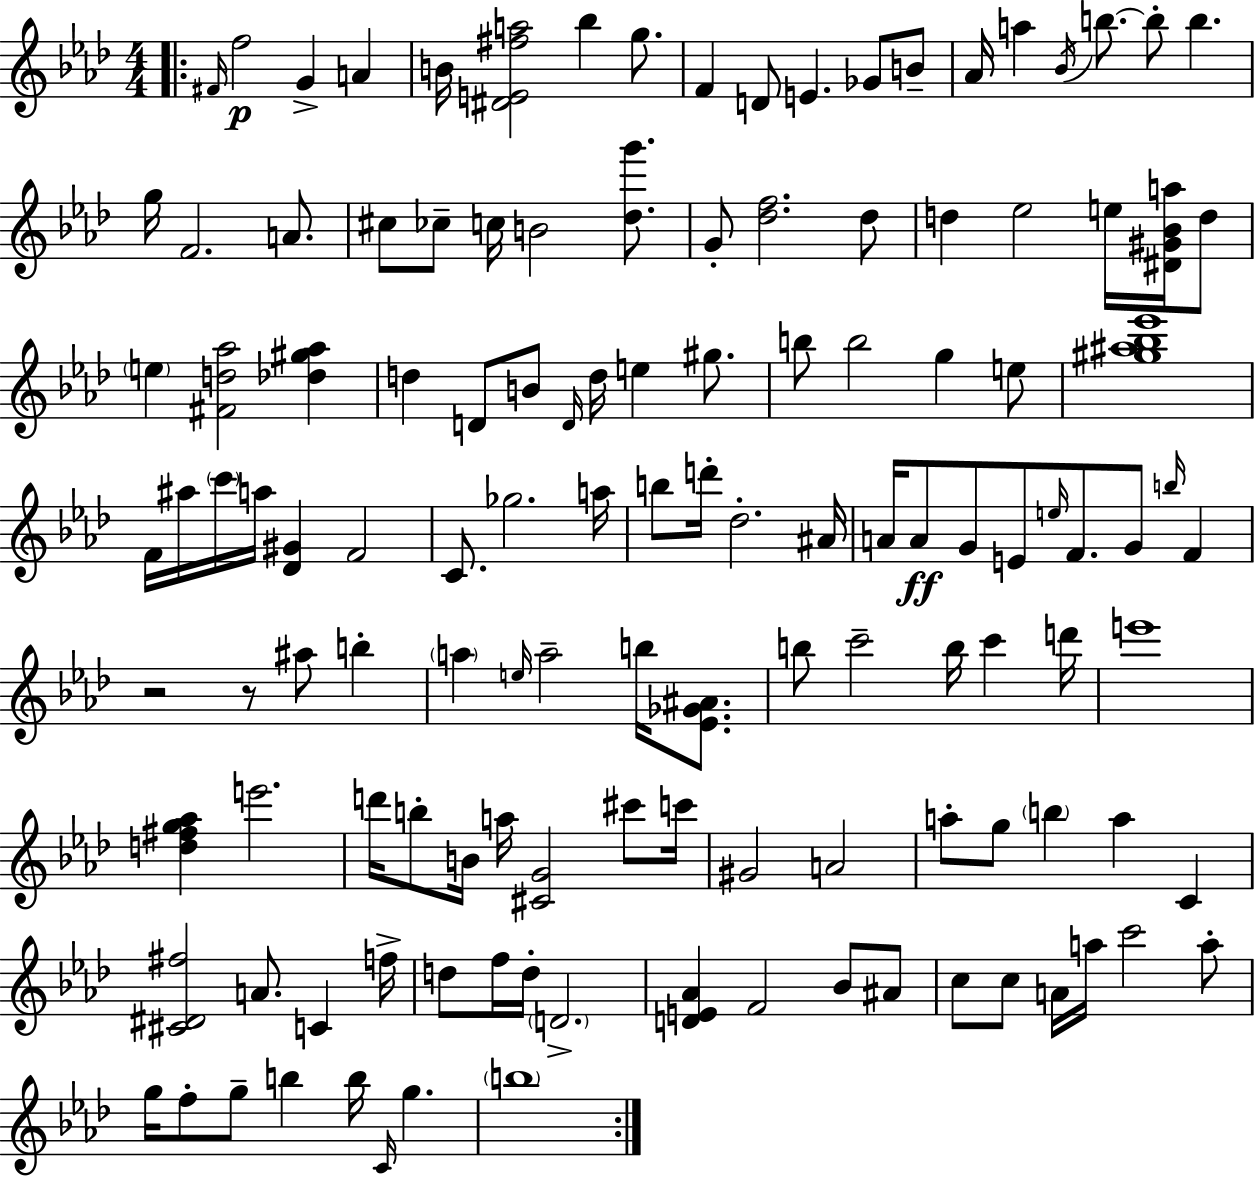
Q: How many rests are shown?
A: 2